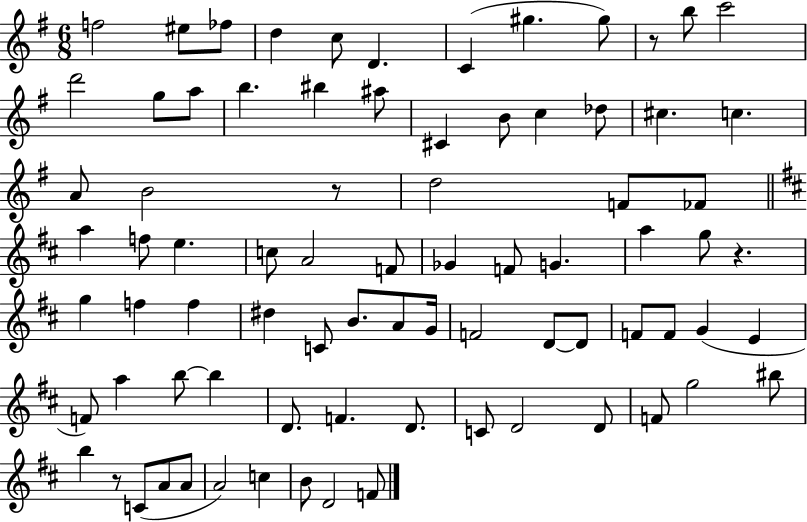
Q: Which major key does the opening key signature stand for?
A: G major